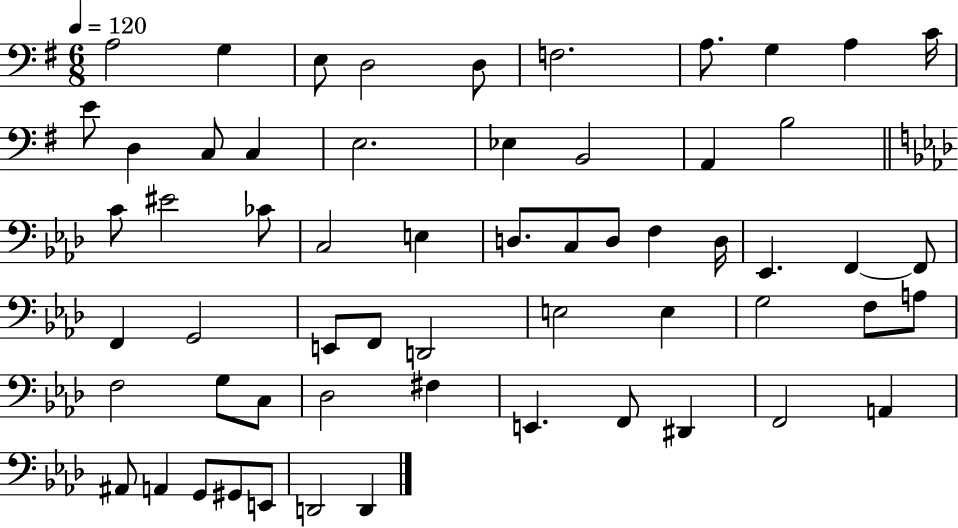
{
  \clef bass
  \numericTimeSignature
  \time 6/8
  \key g \major
  \tempo 4 = 120
  a2 g4 | e8 d2 d8 | f2. | a8. g4 a4 c'16 | \break e'8 d4 c8 c4 | e2. | ees4 b,2 | a,4 b2 | \break \bar "||" \break \key f \minor c'8 eis'2 ces'8 | c2 e4 | d8. c8 d8 f4 d16 | ees,4. f,4~ f,8 | \break f,4 g,2 | e,8 f,8 d,2 | e2 e4 | g2 f8 a8 | \break f2 g8 c8 | des2 fis4 | e,4. f,8 dis,4 | f,2 a,4 | \break ais,8 a,4 g,8 gis,8 e,8 | d,2 d,4 | \bar "|."
}